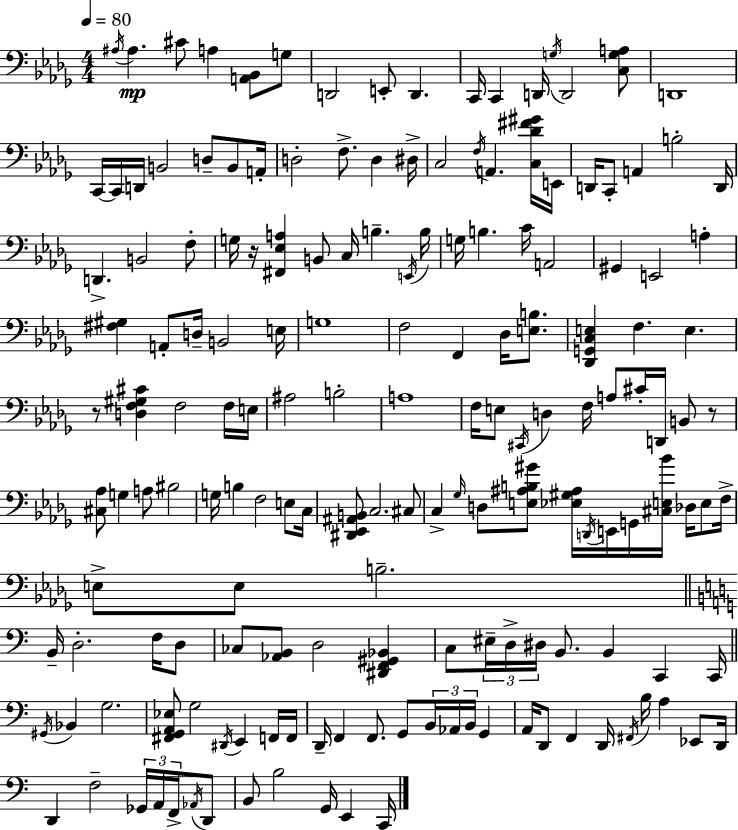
{A#3/s} A#3/q. C#4/e A3/q [A2,Bb2]/e G3/e D2/h E2/e D2/q. C2/s C2/q D2/s {G3/s} D2/h [C3,G3,A3]/e D2/w C2/s C2/s D2/s B2/h D3/e B2/e A2/s D3/h F3/e. D3/q D#3/s C3/h {F3/s} A2/q. [C3,Db4,F#4,G#4]/s E2/s D2/s C2/e A2/q B3/h D2/s D2/q. B2/h F3/e G3/s R/s [F#2,Eb3,A3]/q B2/e C3/s B3/q. {E2/s} B3/s G3/s B3/q. C4/s A2/h G#2/q E2/h A3/q [F#3,G#3]/q A2/e D3/s B2/h E3/s G3/w F3/h F2/q Db3/s [E3,B3]/e. [Db2,G2,C3,E3]/q F3/q. E3/q. R/e [D3,F3,G#3,C#4]/q F3/h F3/s E3/s A#3/h B3/h A3/w F3/s E3/e {C#2/s} D3/q F3/s A3/e C#4/s D2/s B2/e R/e [C#3,Ab3]/e G3/q A3/e B#3/h G3/s B3/q F3/h E3/e C3/s [D#2,Eb2,A#2,B2]/e C3/h. C#3/e C3/q {Gb3/s} D3/e [E3,A#3,B3,G#4]/e [Eb3,G#3,A#3]/s {D2/s} E2/s G2/s [C#3,E3,Bb4]/s Db3/s E3/e F3/s E3/e E3/e B3/h. B2/s D3/h. F3/s D3/e Cb3/e [Ab2,B2]/e D3/h [D#2,F2,G#2,Bb2]/q C3/e 3(E#3/s D3/s D#3/s) B2/e. B2/q C2/q C2/s {G#2/s} Bb2/q G3/h. [F#2,G2,A2,Eb3]/e G3/h {D#2/s} E2/q F2/s F2/s D2/s F2/q F2/e. G2/e 3(B2/s Ab2/s B2/s) G2/q A2/s D2/e F2/q D2/s {F#2/s} B3/s A3/q Eb2/e D2/s D2/q F3/h 3(Gb2/s A2/s F2/s) {Ab2/s} D2/e B2/e B3/h G2/s E2/q C2/s